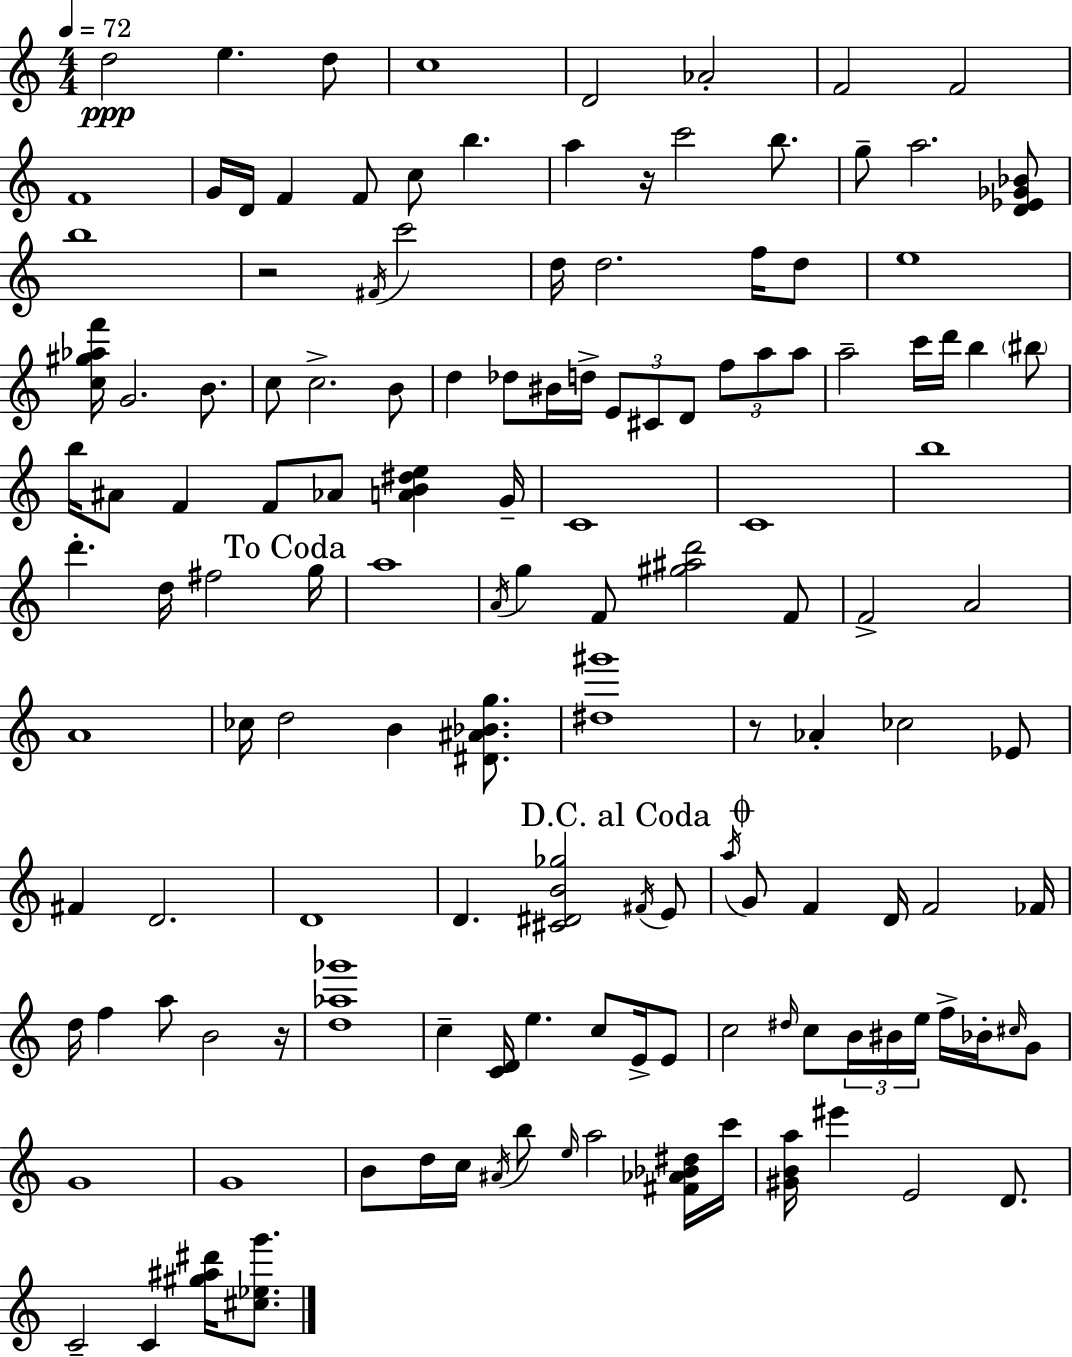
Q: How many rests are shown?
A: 4